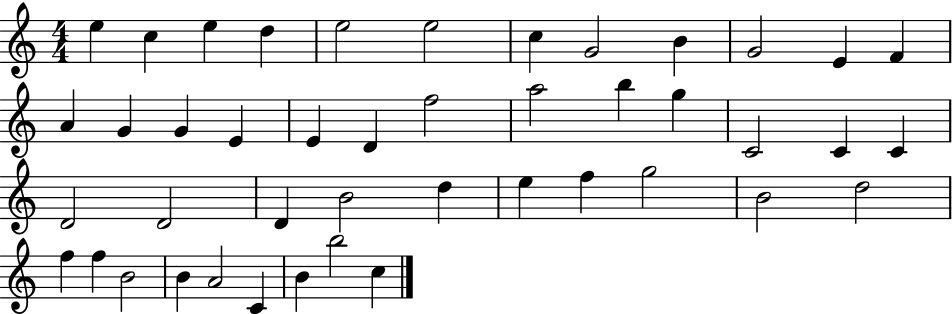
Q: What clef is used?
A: treble